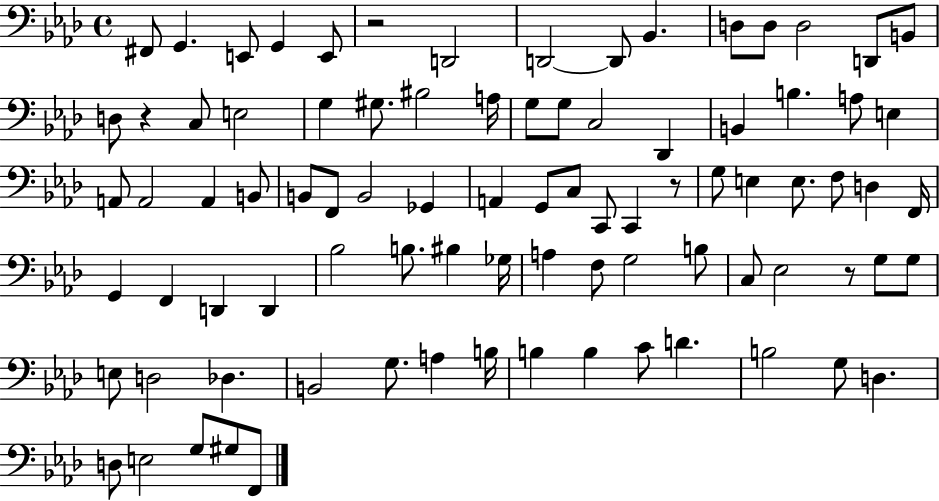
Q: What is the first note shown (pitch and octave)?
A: F#2